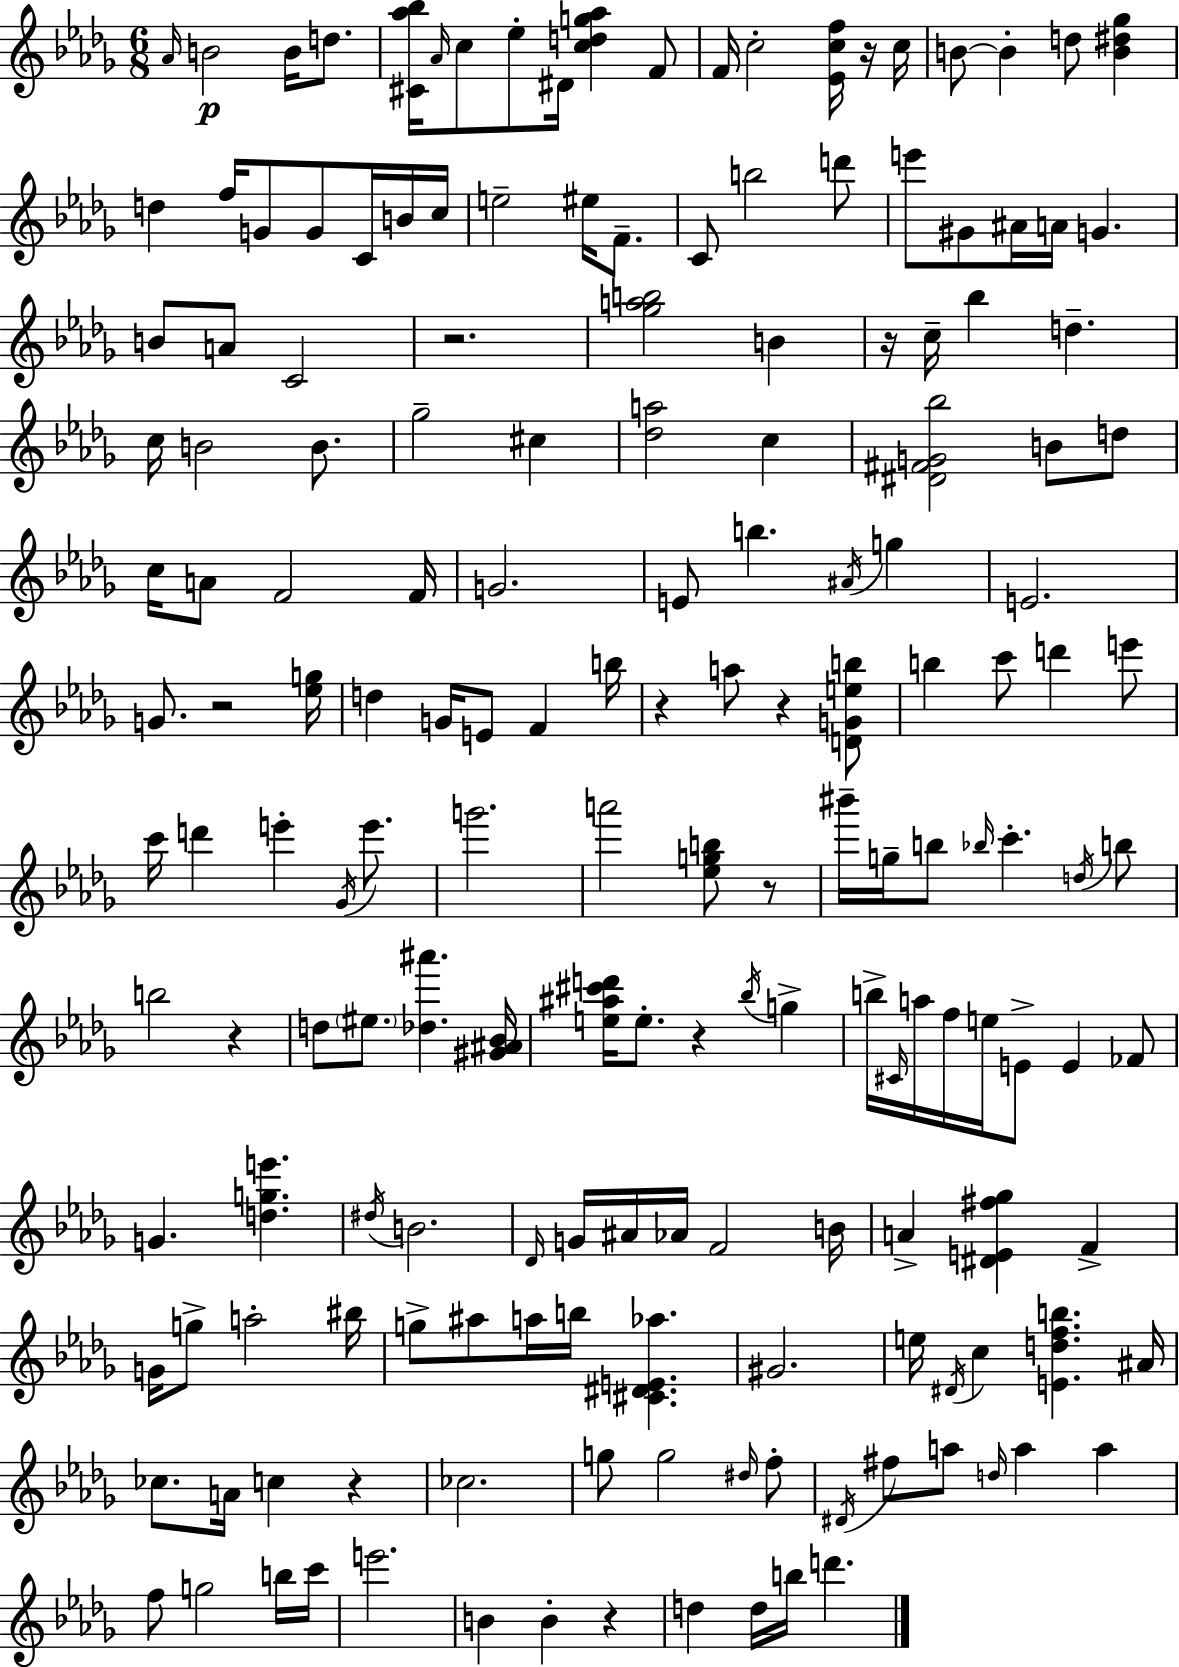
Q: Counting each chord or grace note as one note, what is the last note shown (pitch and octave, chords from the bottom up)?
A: D6